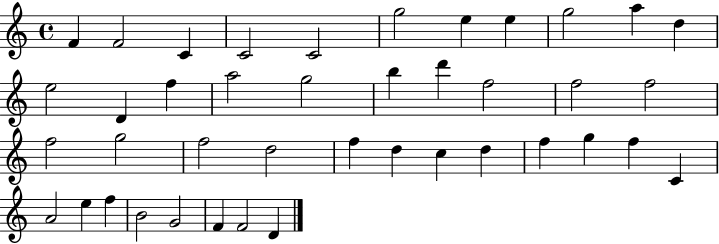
X:1
T:
M:C
L:1/8
K:C
F2 F4 C2 | C4 C4 | g4 e2 e2 | g4 a2 d2 |
e4 D2 f2 | a4 g4 | b2 d'2 f4 | f4 f4 |
f4 g4 | f4 d4 | f2 d2 c2 d2 | f2 g2 f2 C2 |
A4 e2 f2 | B4 G4 | F2 F4 D2 |]